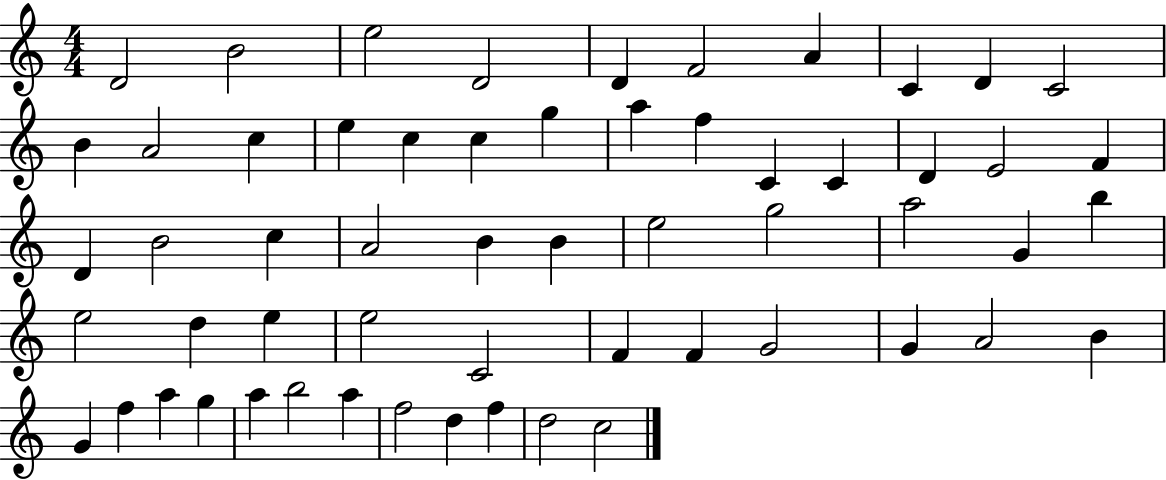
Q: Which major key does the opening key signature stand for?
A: C major